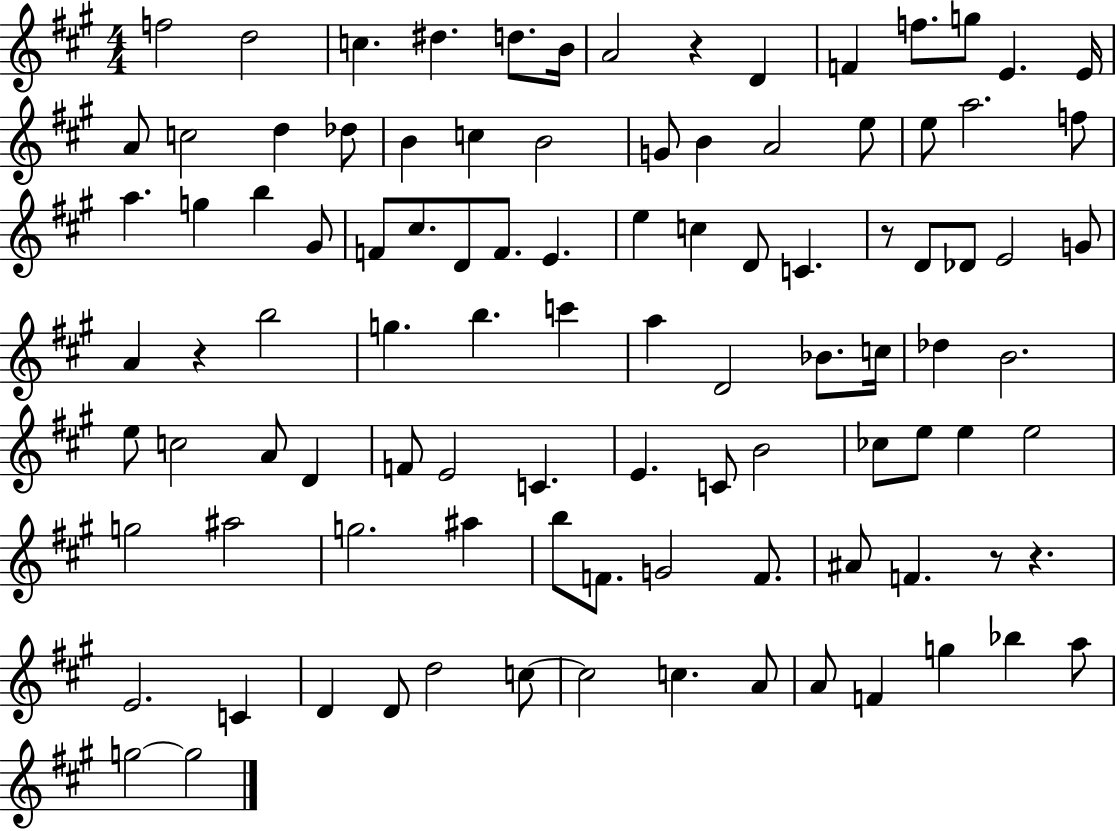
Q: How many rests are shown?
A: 5